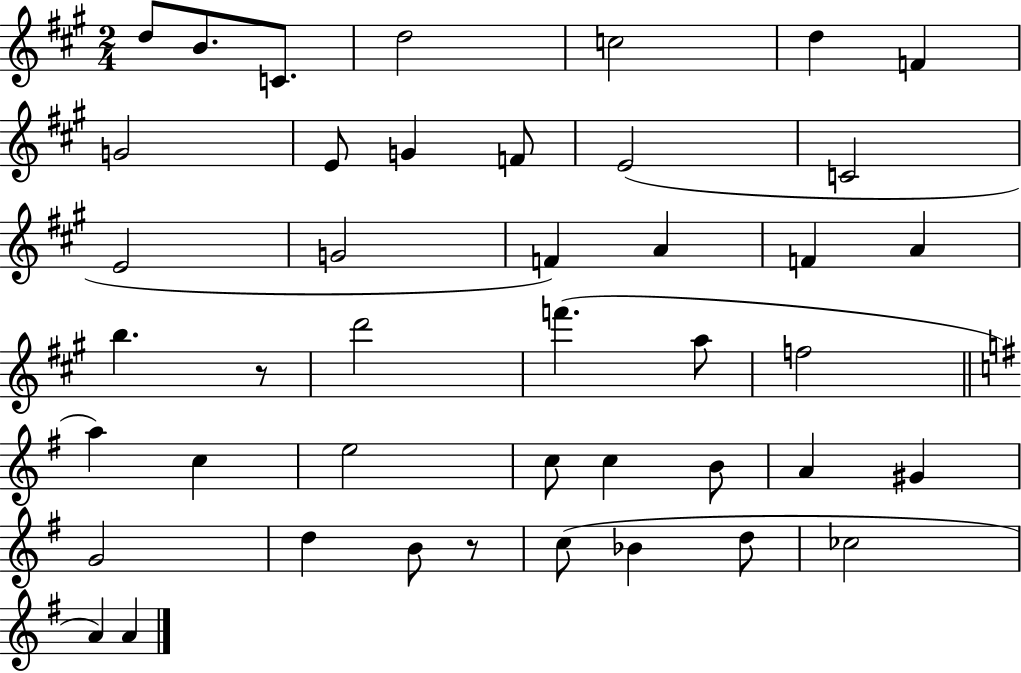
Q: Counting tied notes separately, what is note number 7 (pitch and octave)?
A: F4